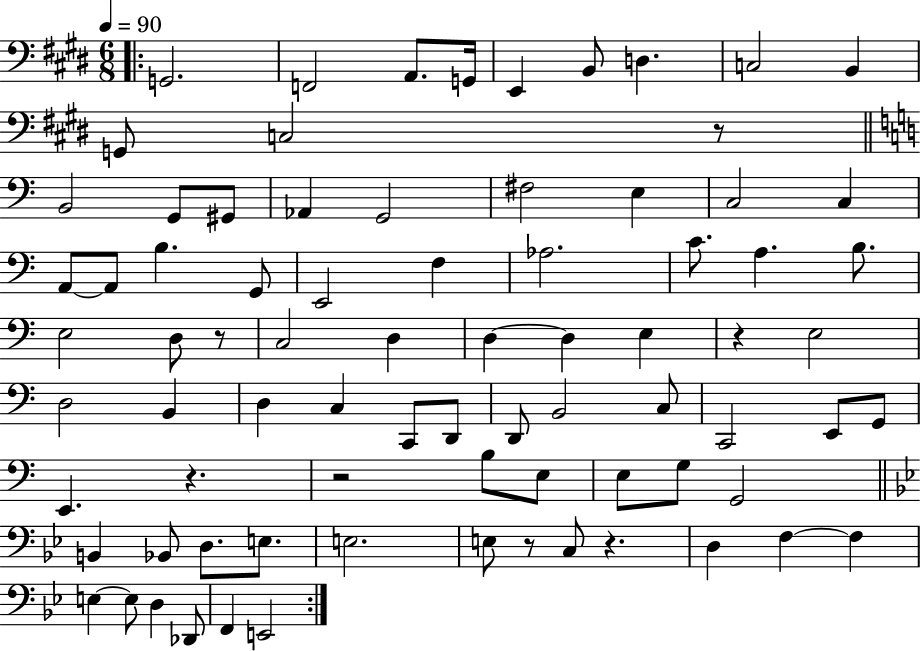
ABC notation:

X:1
T:
M:6/8
L:1/8
Q:1/4=90
K:E clef=bass
|: =G,,6 | =F,,4 A,,3/2 =G,,/2 | E,,2 B,, =D,3 | =C,4 B,,2 |
=G,, =C,4 z ||
K:Am clef=bass
B,,4 G,, ^G,, | _A,,2 G,,4 | ^F,4 E,2 | C,4 C,2 |
A,,- A,, B,3 G,, | E,,4 F,2 | _A,6 | C3/2 A,3 B,3/2 |
E,4 D, z | C,4 D,2 | D,2- D,2 E,2 | z2 E,4 |
D,4 B,,2 | D,2 C,2 C,, D,, | D,, B,,4 C, | C,,4 E,, G,, |
E,,3 z3 | z4 B, E, | E, G, G,,4 ||
K:Gm clef=bass
=B,,2 _B,, D,3/2 =E,3/2 | =E,6 | =E, z C, z3 | D,2 F,2- F,2 |
=E,2- =E, D,2 _D,, | F,,2 =E,,4 :|